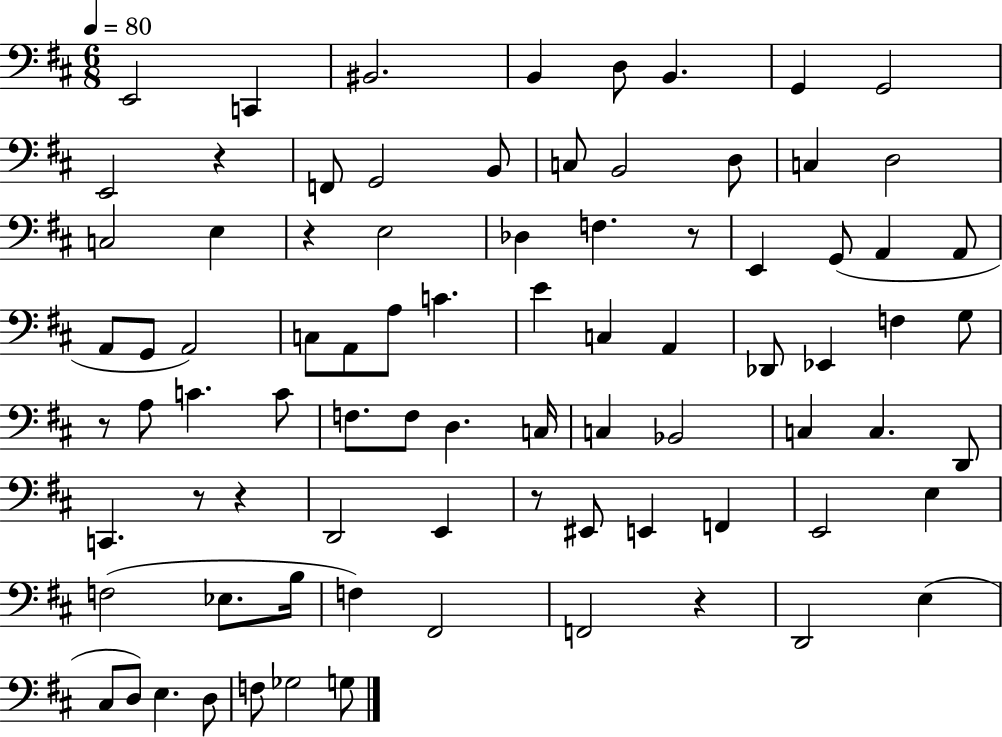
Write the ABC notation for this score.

X:1
T:
M:6/8
L:1/8
Q:1/4=80
K:D clef=bass
E,,4 =C,,2 | ^B,,6 | B,,2 D, B,,3 | G,,2 G,,4 |
E,,4 z2 | =F,, G,,4 B,, | =C, B,,4 D, | =C,2 D,4 |
=C,4 E,2 | z2 E,4 | _D,2 =F,3 z | E,,2 (G,, A,,2 A,, |
A,, G,, A,,4) | =C, A,, A, =C3 | E2 =C,2 A,,2 | _D,, _E,,2 =F,2 G, |
z A, =C3 =C | =F,3/2 =F, D,3 =C,/2 | =C,2 _B,,4 | =C,2 =C,3 D,, |
=C,,3 z z2 | D,,4 E,,2 | z ^E,, =E,,2 =F,,2 | E,,4 E,2 |
(=F,4 _E,3/2 B,/2 | =F,2) ^F,,4 | =F,,4 z2 | D,,4 (E,2 |
C, D,) E,3 D, | =F, _G,4 =G, |]